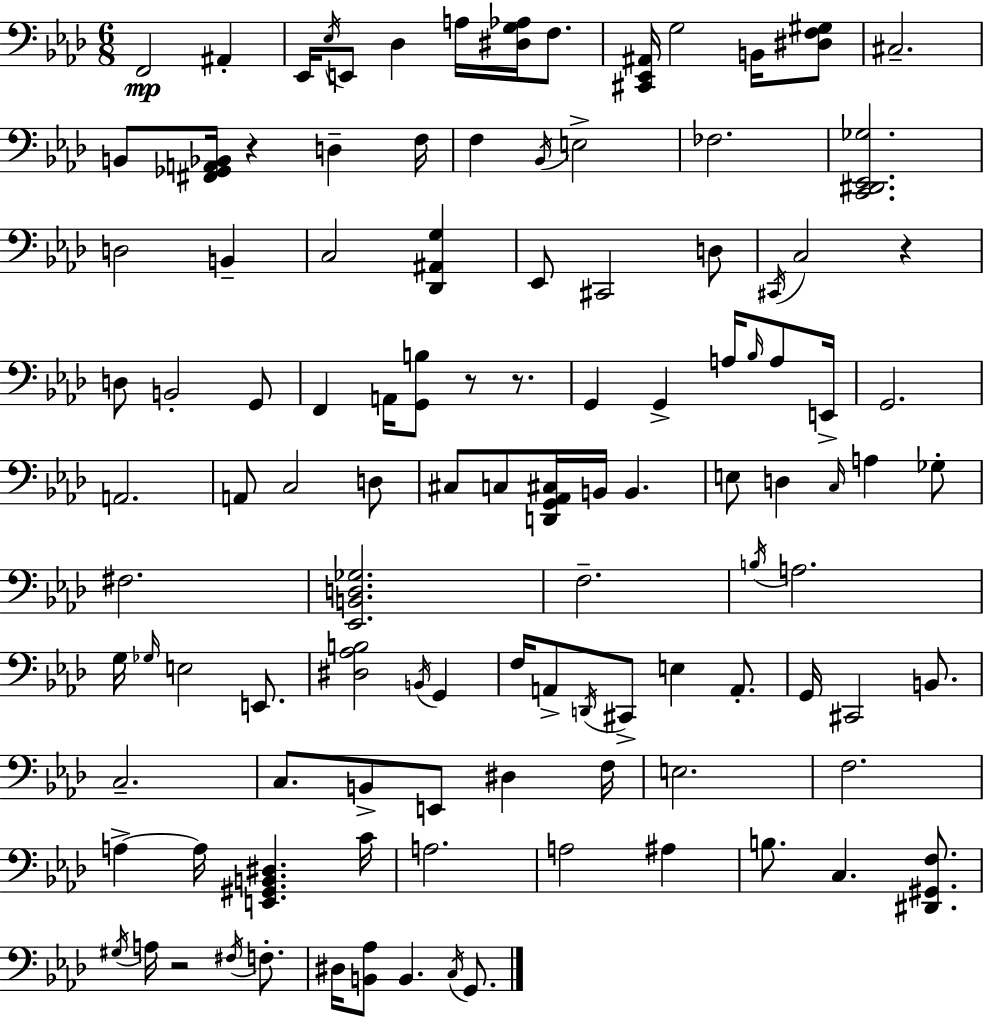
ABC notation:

X:1
T:
M:6/8
L:1/8
K:Ab clef=bass
!mp!F,,4 .^A,,2 | E,,/2 {/E,/2} =E,, D,2 =A,/2 [^D,G,_A,]/2 F,3/2 | [^C,,E,,^A,,]/2 G,4 =B,,/2 [^D,F,^G,] | !tenuto!^C,6 |
=B,, [^F,,_G,,=A,,_B,,]/2 z2 !tenuto!=D,2 =F,/2 | F,2 {/B,,/2} !accent!=E,4 | _F,6 | [C,,^D,,E,,_G,]6 |
=D,4 !tenuto!=B,,2 | C,4 [D,,^A,,G,]2 | E,, ^C,,4 =D, | {/^C,,/2} =C,4 z2 |
=D, .=B,,4 G,, | F,,2 =A,,/2 [G,,=B,] z z3/2 | G,,2 !accent!G,,2 =A,/2 {B,/2} =A, !accent!=E,,/2 | G,,6 |
=A,,6 | =A,, C,4 =D, | ^C, =C, [=D,,G,,A,,^C,]/2 =B,,/2 =B,,3 | =E, =D,2 {C,/2} =A,2 ._G, |
^F,6 | [E,,=B,,=D,_G,]6 | !tenuto!F,6 | {/=B,/2} =A,6 |
G,/2 {_G,/2} =E,4 =E,,3/2 | [^D,A,=B,]4 {/=B,,/2} G,,2 | F,/2 !accent!=A,, {/=D,,/2} !accent!^C,, =E,2 .=A,,3/2 | G,,/2 ^C,,4 =B,,3/2 |
!tenuto!C,6 | C,3/2 !accent!=B,, =E,, ^D,2 F,/2 | =E,6 | F,6 |
!accent!=A,2- =A,/2 [=E,,^G,,=B,,^D,]3 C/2 | =A,6 | =A,4 ^A,2 | =B,3/2 C,3 [^D,,^G,,F,]3/2 |
{/^G,/2} =A,/2 z4 {/^F,/2} .=F,3/2 | ^D,/2 [=B,,A,] =B,,3 {/C,/2} G,,3/2 |]